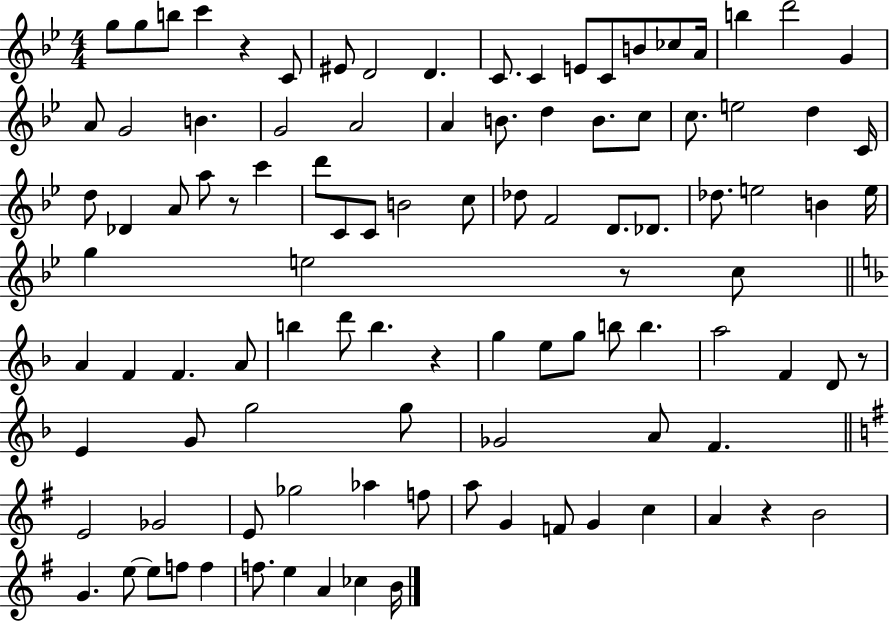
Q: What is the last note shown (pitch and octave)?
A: B4